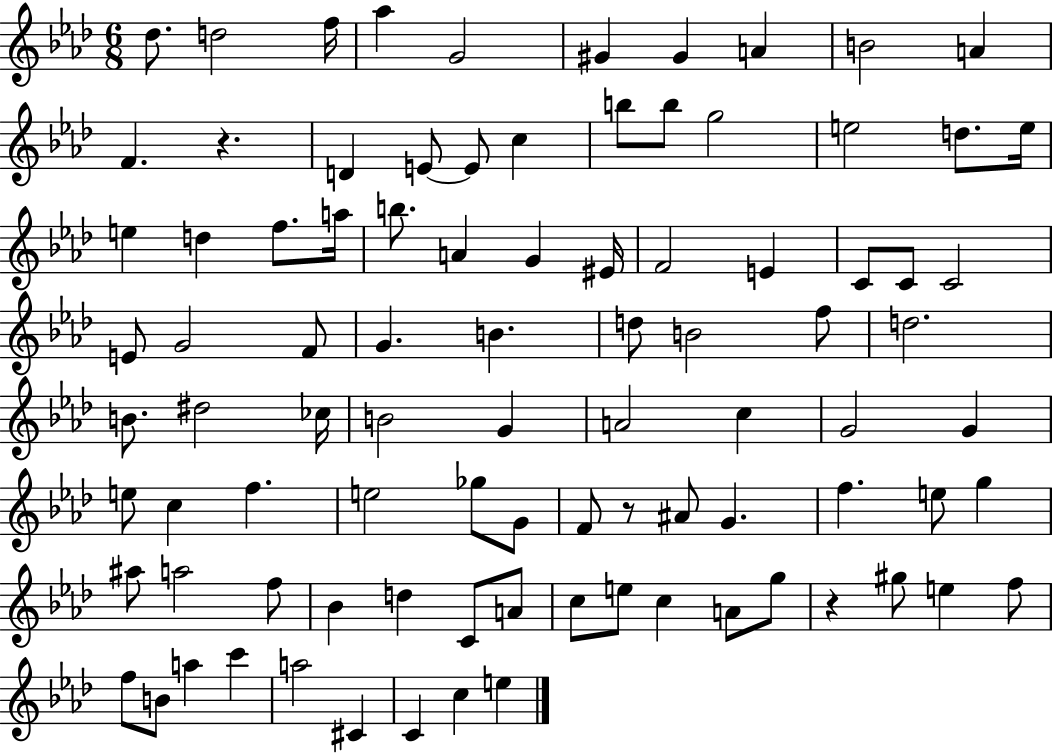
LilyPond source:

{
  \clef treble
  \numericTimeSignature
  \time 6/8
  \key aes \major
  des''8. d''2 f''16 | aes''4 g'2 | gis'4 gis'4 a'4 | b'2 a'4 | \break f'4. r4. | d'4 e'8~ e'8 c''4 | b''8 b''8 g''2 | e''2 d''8. e''16 | \break e''4 d''4 f''8. a''16 | b''8. a'4 g'4 eis'16 | f'2 e'4 | c'8 c'8 c'2 | \break e'8 g'2 f'8 | g'4. b'4. | d''8 b'2 f''8 | d''2. | \break b'8. dis''2 ces''16 | b'2 g'4 | a'2 c''4 | g'2 g'4 | \break e''8 c''4 f''4. | e''2 ges''8 g'8 | f'8 r8 ais'8 g'4. | f''4. e''8 g''4 | \break ais''8 a''2 f''8 | bes'4 d''4 c'8 a'8 | c''8 e''8 c''4 a'8 g''8 | r4 gis''8 e''4 f''8 | \break f''8 b'8 a''4 c'''4 | a''2 cis'4 | c'4 c''4 e''4 | \bar "|."
}